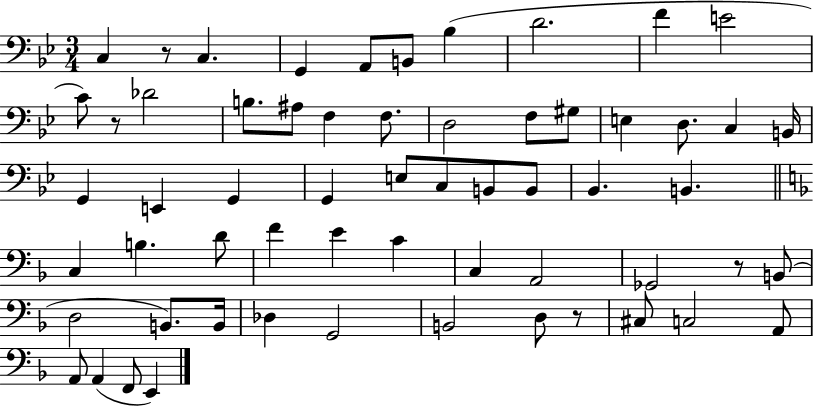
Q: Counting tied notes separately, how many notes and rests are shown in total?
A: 60